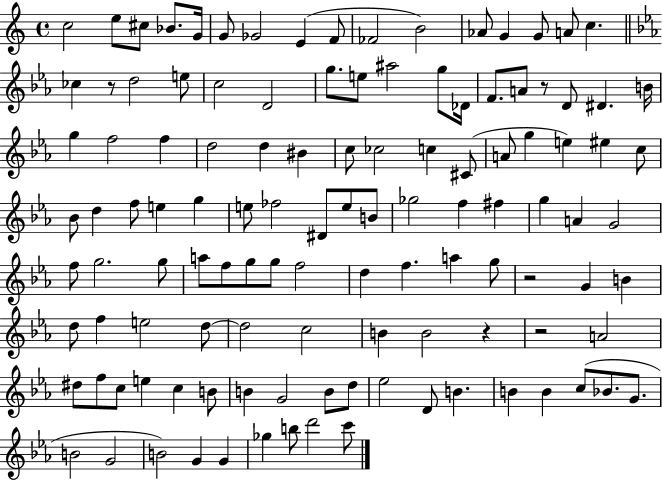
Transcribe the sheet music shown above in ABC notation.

X:1
T:
M:C
L:1/8
K:C
c4 e ^c _B3/2 G/2 | G _G4 (E2 F | _F4 B4) | _A G2 G =A c3 ||
K:Cm
_c2 z d4 =e | c4 D4 | g3/2 =e ^a4 g _D/2 | F3/2 =A z D ^D3 =B/2 |
g2 f4 f2 | d4 d2 ^B2 | c _c4 =c2 (^C | =A g2 =e2) ^e2 c |
B d2 f =e2 g2 | =e _f4 ^D =e =B | _g4 f2 ^f2 | g2 =A2 G4 |
f g6 g | =a f g g f4 | d2 f3 =a2 g | z4 G2 =B2 |
d f2 =e4 d- | d4 c4 | =B2 =B4 z2 | z4 =A4 |
^d f c =e2 c2 =B | =B2 G4 =B d | e4 D =B3 | =B2 =B2 (c _B3/2 G3/2 |
=B4 G4 | =B4) G2 G2 | _g2 =b d'4 c' |]